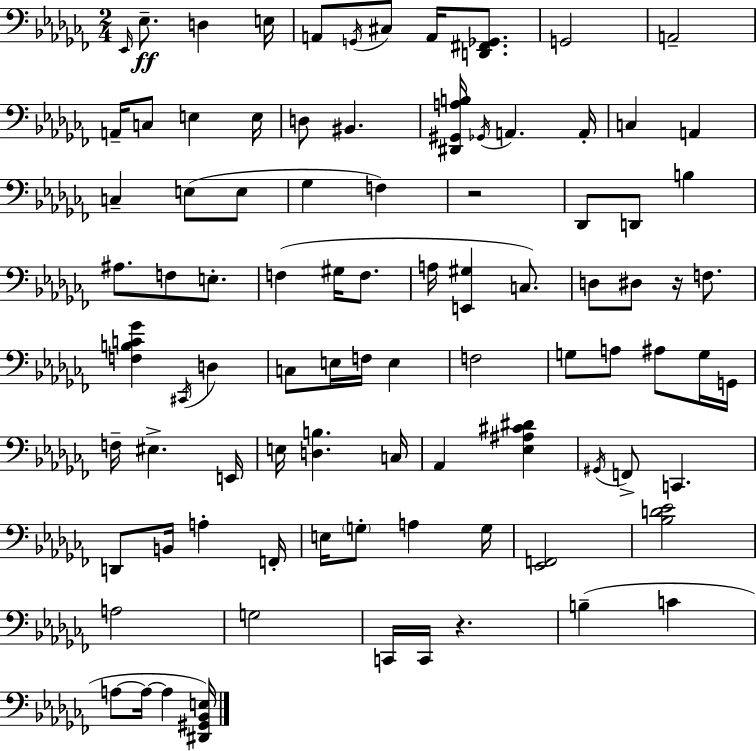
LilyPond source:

{
  \clef bass
  \numericTimeSignature
  \time 2/4
  \key aes \minor
  \grace { ees,16 }\ff ees8.-- d4 e16 | a,8 \acciaccatura { g,16 } cis8 a,16 <d, fis, ges,>8. | g,2 | a,2-- | \break a,16-- c8 e4 e16 | d8 bis,4. | <dis, gis, a b>16 \acciaccatura { ges,16 } a,4. a,16-. | c4 a,4 | \break c4-- e8( e8 | ges4 f4) | r2 | des,8 d,8 b4 | \break ais8. f8 e8.-. | f4( gis16 f8. | a16 <e, gis>4 c8.) | d8 dis8 r16 f8. | \break <f b c' ges'>4 \acciaccatura { cis,16 } d4 | c8 e16 f16 e4 | f2 | g8 a8 ais8 g16 g,16 | \break f16-- eis4.-> e,16 | e16 <d b>4. c16 | aes,4 <ees ais cis' dis'>4 | \acciaccatura { gis,16 } f,8-> c,4. | \break d,8 b,16 a4-. f,16-. | e16 \parenthesize g8-. a4 g16 | <ees, f,>2 | <bes d' ees'>2 | \break a2 | g2 | c,16 c,16 r4. | b4--( c'4 | \break a8~ a16~ a4 <dis, gis, bes, e>16) | \bar "|."
}